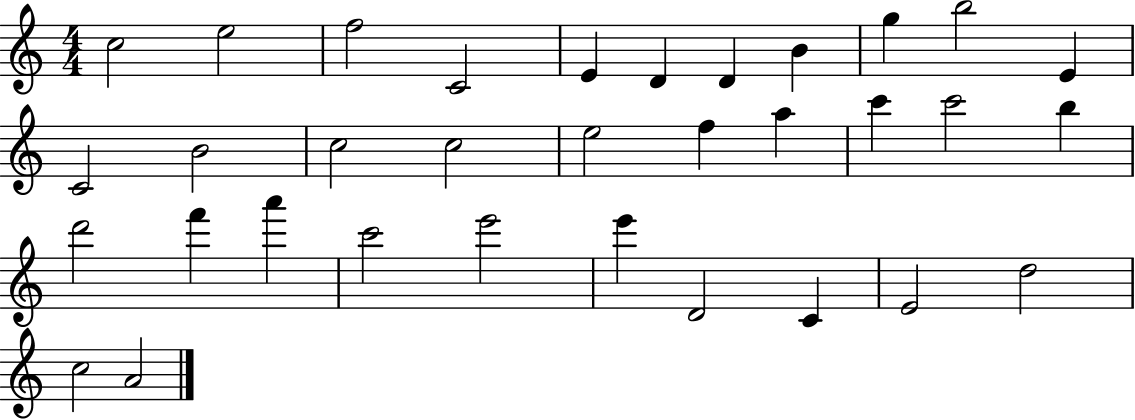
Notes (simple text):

C5/h E5/h F5/h C4/h E4/q D4/q D4/q B4/q G5/q B5/h E4/q C4/h B4/h C5/h C5/h E5/h F5/q A5/q C6/q C6/h B5/q D6/h F6/q A6/q C6/h E6/h E6/q D4/h C4/q E4/h D5/h C5/h A4/h